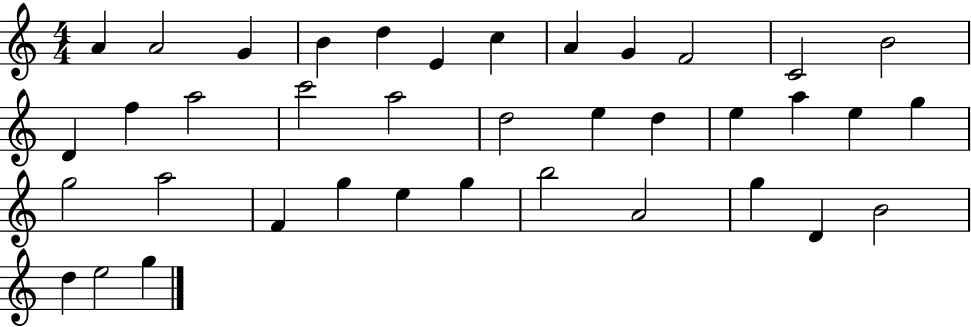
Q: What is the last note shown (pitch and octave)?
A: G5